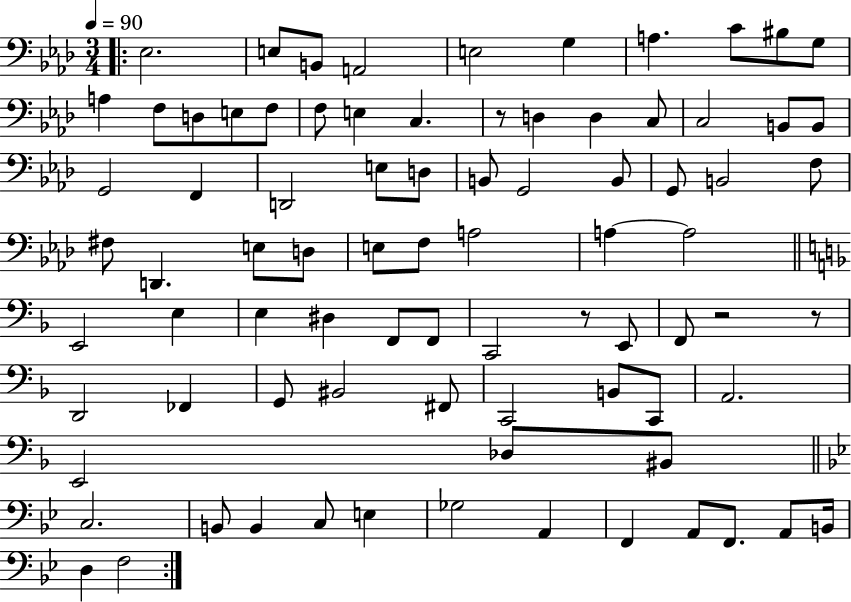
Eb3/h. E3/e B2/e A2/h E3/h G3/q A3/q. C4/e B#3/e G3/e A3/q F3/e D3/e E3/e F3/e F3/e E3/q C3/q. R/e D3/q D3/q C3/e C3/h B2/e B2/e G2/h F2/q D2/h E3/e D3/e B2/e G2/h B2/e G2/e B2/h F3/e F#3/e D2/q. E3/e D3/e E3/e F3/e A3/h A3/q A3/h E2/h E3/q E3/q D#3/q F2/e F2/e C2/h R/e E2/e F2/e R/h R/e D2/h Fb2/q G2/e B#2/h F#2/e C2/h B2/e C2/e A2/h. E2/h Db3/e B#2/e C3/h. B2/e B2/q C3/e E3/q Gb3/h A2/q F2/q A2/e F2/e. A2/e B2/s D3/q F3/h